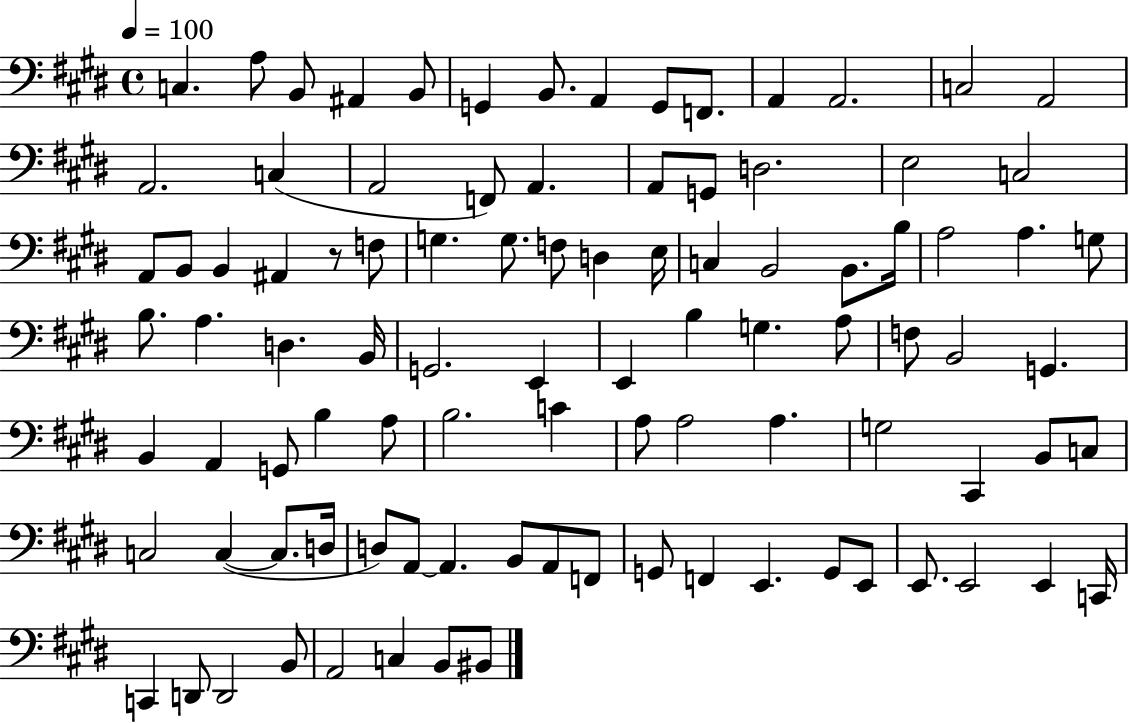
{
  \clef bass
  \time 4/4
  \defaultTimeSignature
  \key e \major
  \tempo 4 = 100
  c4. a8 b,8 ais,4 b,8 | g,4 b,8. a,4 g,8 f,8. | a,4 a,2. | c2 a,2 | \break a,2. c4( | a,2 f,8) a,4. | a,8 g,8 d2. | e2 c2 | \break a,8 b,8 b,4 ais,4 r8 f8 | g4. g8. f8 d4 e16 | c4 b,2 b,8. b16 | a2 a4. g8 | \break b8. a4. d4. b,16 | g,2. e,4 | e,4 b4 g4. a8 | f8 b,2 g,4. | \break b,4 a,4 g,8 b4 a8 | b2. c'4 | a8 a2 a4. | g2 cis,4 b,8 c8 | \break c2 c4~( c8. d16 | d8) a,8~ a,4. b,8 a,8 f,8 | g,8 f,4 e,4. g,8 e,8 | e,8. e,2 e,4 c,16 | \break c,4 d,8 d,2 b,8 | a,2 c4 b,8 bis,8 | \bar "|."
}